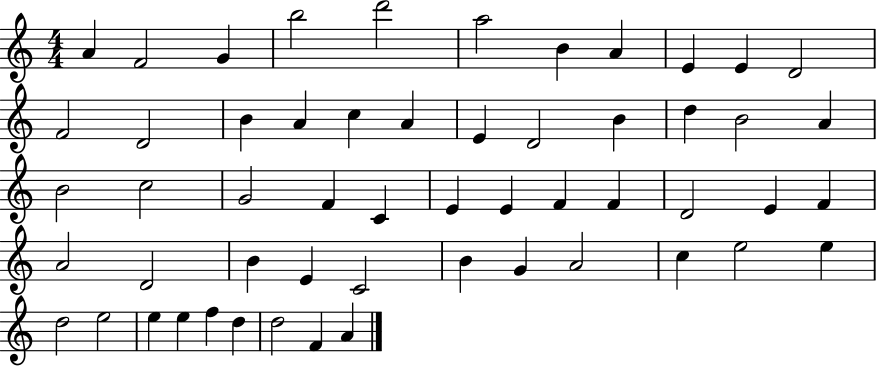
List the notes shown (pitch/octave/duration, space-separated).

A4/q F4/h G4/q B5/h D6/h A5/h B4/q A4/q E4/q E4/q D4/h F4/h D4/h B4/q A4/q C5/q A4/q E4/q D4/h B4/q D5/q B4/h A4/q B4/h C5/h G4/h F4/q C4/q E4/q E4/q F4/q F4/q D4/h E4/q F4/q A4/h D4/h B4/q E4/q C4/h B4/q G4/q A4/h C5/q E5/h E5/q D5/h E5/h E5/q E5/q F5/q D5/q D5/h F4/q A4/q